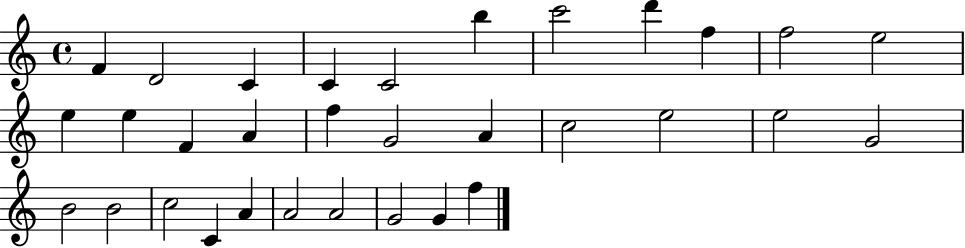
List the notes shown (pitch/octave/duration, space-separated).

F4/q D4/h C4/q C4/q C4/h B5/q C6/h D6/q F5/q F5/h E5/h E5/q E5/q F4/q A4/q F5/q G4/h A4/q C5/h E5/h E5/h G4/h B4/h B4/h C5/h C4/q A4/q A4/h A4/h G4/h G4/q F5/q